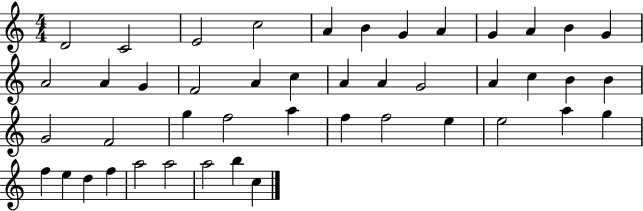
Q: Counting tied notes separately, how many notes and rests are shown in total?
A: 45